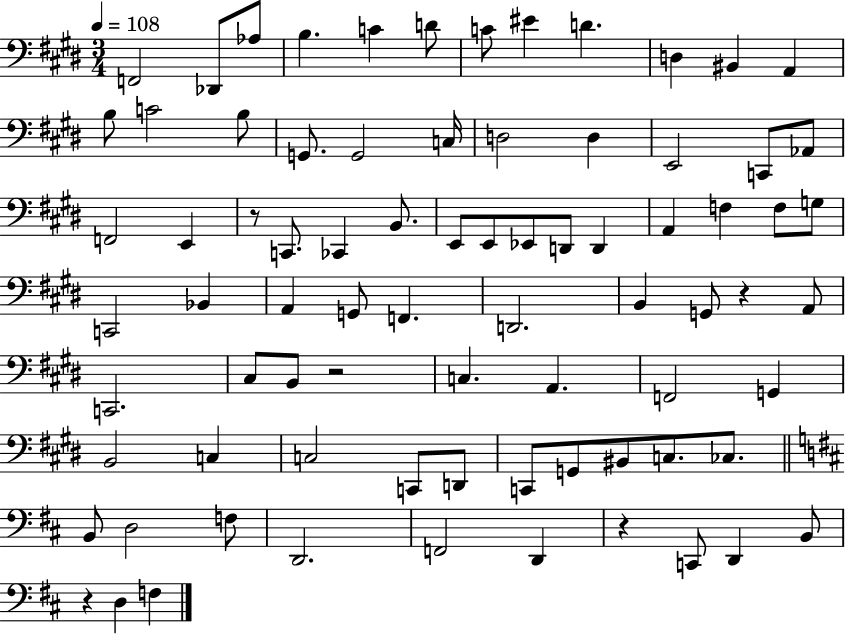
{
  \clef bass
  \numericTimeSignature
  \time 3/4
  \key e \major
  \tempo 4 = 108
  f,2 des,8 aes8 | b4. c'4 d'8 | c'8 eis'4 d'4. | d4 bis,4 a,4 | \break b8 c'2 b8 | g,8. g,2 c16 | d2 d4 | e,2 c,8 aes,8 | \break f,2 e,4 | r8 c,8. ces,4 b,8. | e,8 e,8 ees,8 d,8 d,4 | a,4 f4 f8 g8 | \break c,2 bes,4 | a,4 g,8 f,4. | d,2. | b,4 g,8 r4 a,8 | \break c,2. | cis8 b,8 r2 | c4. a,4. | f,2 g,4 | \break b,2 c4 | c2 c,8 d,8 | c,8 g,8 bis,8 c8. ces8. | \bar "||" \break \key d \major b,8 d2 f8 | d,2. | f,2 d,4 | r4 c,8 d,4 b,8 | \break r4 d4 f4 | \bar "|."
}